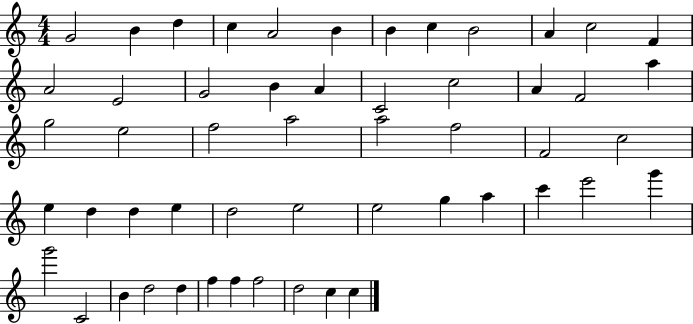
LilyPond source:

{
  \clef treble
  \numericTimeSignature
  \time 4/4
  \key c \major
  g'2 b'4 d''4 | c''4 a'2 b'4 | b'4 c''4 b'2 | a'4 c''2 f'4 | \break a'2 e'2 | g'2 b'4 a'4 | c'2 c''2 | a'4 f'2 a''4 | \break g''2 e''2 | f''2 a''2 | a''2 f''2 | f'2 c''2 | \break e''4 d''4 d''4 e''4 | d''2 e''2 | e''2 g''4 a''4 | c'''4 e'''2 g'''4 | \break g'''2 c'2 | b'4 d''2 d''4 | f''4 f''4 f''2 | d''2 c''4 c''4 | \break \bar "|."
}